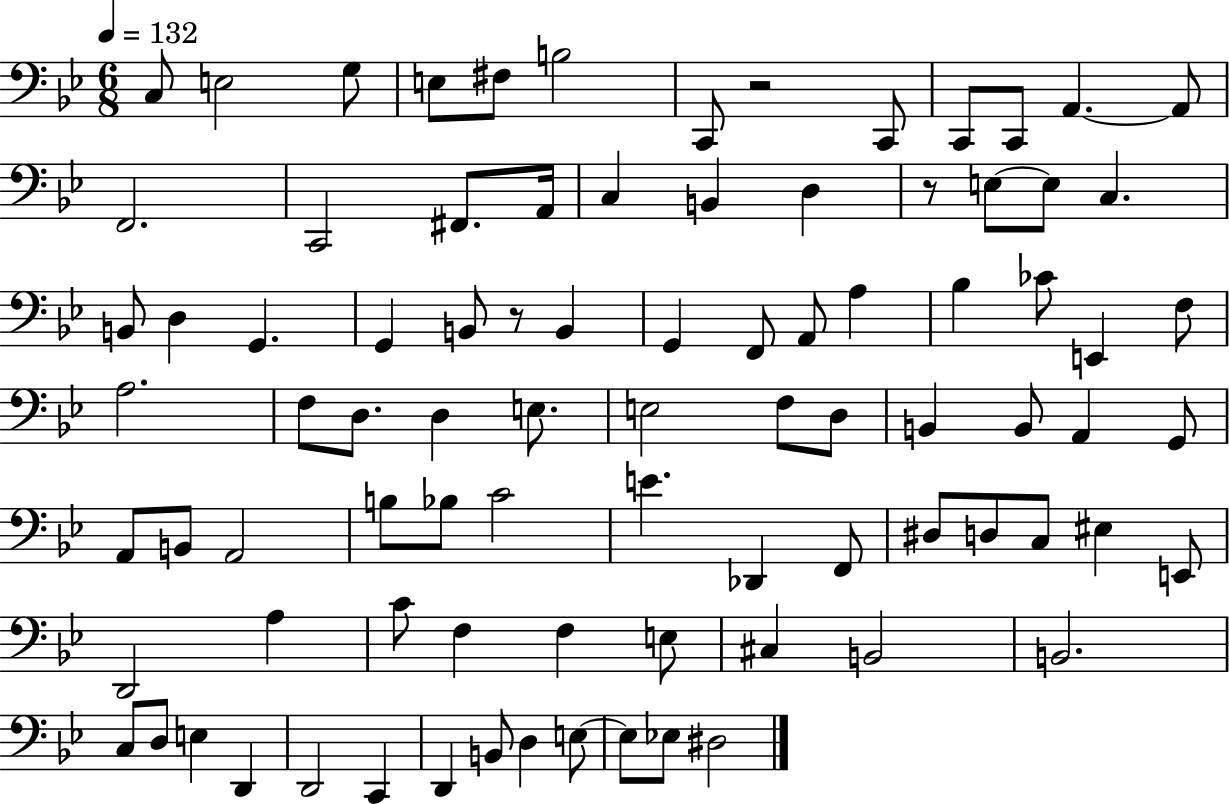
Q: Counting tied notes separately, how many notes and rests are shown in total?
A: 87